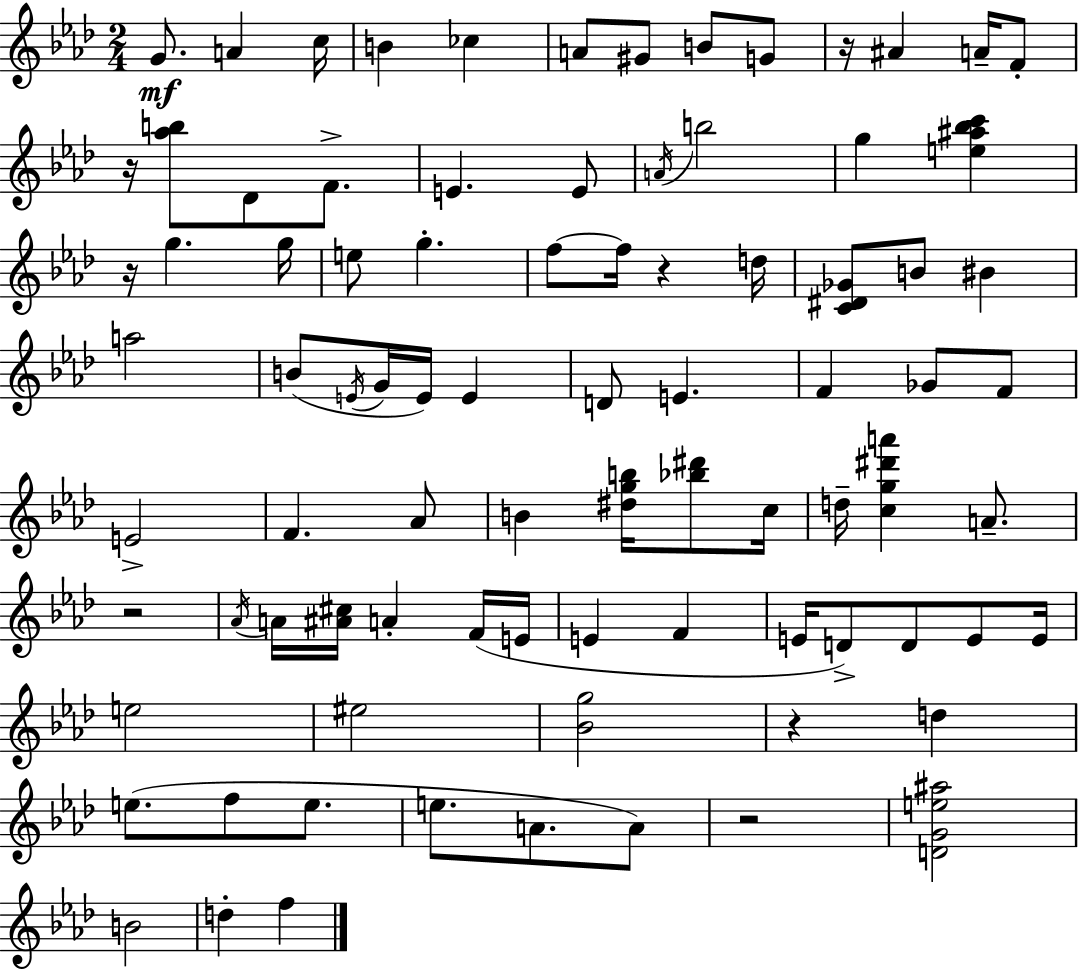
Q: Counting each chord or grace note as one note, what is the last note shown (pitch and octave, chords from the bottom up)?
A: F5